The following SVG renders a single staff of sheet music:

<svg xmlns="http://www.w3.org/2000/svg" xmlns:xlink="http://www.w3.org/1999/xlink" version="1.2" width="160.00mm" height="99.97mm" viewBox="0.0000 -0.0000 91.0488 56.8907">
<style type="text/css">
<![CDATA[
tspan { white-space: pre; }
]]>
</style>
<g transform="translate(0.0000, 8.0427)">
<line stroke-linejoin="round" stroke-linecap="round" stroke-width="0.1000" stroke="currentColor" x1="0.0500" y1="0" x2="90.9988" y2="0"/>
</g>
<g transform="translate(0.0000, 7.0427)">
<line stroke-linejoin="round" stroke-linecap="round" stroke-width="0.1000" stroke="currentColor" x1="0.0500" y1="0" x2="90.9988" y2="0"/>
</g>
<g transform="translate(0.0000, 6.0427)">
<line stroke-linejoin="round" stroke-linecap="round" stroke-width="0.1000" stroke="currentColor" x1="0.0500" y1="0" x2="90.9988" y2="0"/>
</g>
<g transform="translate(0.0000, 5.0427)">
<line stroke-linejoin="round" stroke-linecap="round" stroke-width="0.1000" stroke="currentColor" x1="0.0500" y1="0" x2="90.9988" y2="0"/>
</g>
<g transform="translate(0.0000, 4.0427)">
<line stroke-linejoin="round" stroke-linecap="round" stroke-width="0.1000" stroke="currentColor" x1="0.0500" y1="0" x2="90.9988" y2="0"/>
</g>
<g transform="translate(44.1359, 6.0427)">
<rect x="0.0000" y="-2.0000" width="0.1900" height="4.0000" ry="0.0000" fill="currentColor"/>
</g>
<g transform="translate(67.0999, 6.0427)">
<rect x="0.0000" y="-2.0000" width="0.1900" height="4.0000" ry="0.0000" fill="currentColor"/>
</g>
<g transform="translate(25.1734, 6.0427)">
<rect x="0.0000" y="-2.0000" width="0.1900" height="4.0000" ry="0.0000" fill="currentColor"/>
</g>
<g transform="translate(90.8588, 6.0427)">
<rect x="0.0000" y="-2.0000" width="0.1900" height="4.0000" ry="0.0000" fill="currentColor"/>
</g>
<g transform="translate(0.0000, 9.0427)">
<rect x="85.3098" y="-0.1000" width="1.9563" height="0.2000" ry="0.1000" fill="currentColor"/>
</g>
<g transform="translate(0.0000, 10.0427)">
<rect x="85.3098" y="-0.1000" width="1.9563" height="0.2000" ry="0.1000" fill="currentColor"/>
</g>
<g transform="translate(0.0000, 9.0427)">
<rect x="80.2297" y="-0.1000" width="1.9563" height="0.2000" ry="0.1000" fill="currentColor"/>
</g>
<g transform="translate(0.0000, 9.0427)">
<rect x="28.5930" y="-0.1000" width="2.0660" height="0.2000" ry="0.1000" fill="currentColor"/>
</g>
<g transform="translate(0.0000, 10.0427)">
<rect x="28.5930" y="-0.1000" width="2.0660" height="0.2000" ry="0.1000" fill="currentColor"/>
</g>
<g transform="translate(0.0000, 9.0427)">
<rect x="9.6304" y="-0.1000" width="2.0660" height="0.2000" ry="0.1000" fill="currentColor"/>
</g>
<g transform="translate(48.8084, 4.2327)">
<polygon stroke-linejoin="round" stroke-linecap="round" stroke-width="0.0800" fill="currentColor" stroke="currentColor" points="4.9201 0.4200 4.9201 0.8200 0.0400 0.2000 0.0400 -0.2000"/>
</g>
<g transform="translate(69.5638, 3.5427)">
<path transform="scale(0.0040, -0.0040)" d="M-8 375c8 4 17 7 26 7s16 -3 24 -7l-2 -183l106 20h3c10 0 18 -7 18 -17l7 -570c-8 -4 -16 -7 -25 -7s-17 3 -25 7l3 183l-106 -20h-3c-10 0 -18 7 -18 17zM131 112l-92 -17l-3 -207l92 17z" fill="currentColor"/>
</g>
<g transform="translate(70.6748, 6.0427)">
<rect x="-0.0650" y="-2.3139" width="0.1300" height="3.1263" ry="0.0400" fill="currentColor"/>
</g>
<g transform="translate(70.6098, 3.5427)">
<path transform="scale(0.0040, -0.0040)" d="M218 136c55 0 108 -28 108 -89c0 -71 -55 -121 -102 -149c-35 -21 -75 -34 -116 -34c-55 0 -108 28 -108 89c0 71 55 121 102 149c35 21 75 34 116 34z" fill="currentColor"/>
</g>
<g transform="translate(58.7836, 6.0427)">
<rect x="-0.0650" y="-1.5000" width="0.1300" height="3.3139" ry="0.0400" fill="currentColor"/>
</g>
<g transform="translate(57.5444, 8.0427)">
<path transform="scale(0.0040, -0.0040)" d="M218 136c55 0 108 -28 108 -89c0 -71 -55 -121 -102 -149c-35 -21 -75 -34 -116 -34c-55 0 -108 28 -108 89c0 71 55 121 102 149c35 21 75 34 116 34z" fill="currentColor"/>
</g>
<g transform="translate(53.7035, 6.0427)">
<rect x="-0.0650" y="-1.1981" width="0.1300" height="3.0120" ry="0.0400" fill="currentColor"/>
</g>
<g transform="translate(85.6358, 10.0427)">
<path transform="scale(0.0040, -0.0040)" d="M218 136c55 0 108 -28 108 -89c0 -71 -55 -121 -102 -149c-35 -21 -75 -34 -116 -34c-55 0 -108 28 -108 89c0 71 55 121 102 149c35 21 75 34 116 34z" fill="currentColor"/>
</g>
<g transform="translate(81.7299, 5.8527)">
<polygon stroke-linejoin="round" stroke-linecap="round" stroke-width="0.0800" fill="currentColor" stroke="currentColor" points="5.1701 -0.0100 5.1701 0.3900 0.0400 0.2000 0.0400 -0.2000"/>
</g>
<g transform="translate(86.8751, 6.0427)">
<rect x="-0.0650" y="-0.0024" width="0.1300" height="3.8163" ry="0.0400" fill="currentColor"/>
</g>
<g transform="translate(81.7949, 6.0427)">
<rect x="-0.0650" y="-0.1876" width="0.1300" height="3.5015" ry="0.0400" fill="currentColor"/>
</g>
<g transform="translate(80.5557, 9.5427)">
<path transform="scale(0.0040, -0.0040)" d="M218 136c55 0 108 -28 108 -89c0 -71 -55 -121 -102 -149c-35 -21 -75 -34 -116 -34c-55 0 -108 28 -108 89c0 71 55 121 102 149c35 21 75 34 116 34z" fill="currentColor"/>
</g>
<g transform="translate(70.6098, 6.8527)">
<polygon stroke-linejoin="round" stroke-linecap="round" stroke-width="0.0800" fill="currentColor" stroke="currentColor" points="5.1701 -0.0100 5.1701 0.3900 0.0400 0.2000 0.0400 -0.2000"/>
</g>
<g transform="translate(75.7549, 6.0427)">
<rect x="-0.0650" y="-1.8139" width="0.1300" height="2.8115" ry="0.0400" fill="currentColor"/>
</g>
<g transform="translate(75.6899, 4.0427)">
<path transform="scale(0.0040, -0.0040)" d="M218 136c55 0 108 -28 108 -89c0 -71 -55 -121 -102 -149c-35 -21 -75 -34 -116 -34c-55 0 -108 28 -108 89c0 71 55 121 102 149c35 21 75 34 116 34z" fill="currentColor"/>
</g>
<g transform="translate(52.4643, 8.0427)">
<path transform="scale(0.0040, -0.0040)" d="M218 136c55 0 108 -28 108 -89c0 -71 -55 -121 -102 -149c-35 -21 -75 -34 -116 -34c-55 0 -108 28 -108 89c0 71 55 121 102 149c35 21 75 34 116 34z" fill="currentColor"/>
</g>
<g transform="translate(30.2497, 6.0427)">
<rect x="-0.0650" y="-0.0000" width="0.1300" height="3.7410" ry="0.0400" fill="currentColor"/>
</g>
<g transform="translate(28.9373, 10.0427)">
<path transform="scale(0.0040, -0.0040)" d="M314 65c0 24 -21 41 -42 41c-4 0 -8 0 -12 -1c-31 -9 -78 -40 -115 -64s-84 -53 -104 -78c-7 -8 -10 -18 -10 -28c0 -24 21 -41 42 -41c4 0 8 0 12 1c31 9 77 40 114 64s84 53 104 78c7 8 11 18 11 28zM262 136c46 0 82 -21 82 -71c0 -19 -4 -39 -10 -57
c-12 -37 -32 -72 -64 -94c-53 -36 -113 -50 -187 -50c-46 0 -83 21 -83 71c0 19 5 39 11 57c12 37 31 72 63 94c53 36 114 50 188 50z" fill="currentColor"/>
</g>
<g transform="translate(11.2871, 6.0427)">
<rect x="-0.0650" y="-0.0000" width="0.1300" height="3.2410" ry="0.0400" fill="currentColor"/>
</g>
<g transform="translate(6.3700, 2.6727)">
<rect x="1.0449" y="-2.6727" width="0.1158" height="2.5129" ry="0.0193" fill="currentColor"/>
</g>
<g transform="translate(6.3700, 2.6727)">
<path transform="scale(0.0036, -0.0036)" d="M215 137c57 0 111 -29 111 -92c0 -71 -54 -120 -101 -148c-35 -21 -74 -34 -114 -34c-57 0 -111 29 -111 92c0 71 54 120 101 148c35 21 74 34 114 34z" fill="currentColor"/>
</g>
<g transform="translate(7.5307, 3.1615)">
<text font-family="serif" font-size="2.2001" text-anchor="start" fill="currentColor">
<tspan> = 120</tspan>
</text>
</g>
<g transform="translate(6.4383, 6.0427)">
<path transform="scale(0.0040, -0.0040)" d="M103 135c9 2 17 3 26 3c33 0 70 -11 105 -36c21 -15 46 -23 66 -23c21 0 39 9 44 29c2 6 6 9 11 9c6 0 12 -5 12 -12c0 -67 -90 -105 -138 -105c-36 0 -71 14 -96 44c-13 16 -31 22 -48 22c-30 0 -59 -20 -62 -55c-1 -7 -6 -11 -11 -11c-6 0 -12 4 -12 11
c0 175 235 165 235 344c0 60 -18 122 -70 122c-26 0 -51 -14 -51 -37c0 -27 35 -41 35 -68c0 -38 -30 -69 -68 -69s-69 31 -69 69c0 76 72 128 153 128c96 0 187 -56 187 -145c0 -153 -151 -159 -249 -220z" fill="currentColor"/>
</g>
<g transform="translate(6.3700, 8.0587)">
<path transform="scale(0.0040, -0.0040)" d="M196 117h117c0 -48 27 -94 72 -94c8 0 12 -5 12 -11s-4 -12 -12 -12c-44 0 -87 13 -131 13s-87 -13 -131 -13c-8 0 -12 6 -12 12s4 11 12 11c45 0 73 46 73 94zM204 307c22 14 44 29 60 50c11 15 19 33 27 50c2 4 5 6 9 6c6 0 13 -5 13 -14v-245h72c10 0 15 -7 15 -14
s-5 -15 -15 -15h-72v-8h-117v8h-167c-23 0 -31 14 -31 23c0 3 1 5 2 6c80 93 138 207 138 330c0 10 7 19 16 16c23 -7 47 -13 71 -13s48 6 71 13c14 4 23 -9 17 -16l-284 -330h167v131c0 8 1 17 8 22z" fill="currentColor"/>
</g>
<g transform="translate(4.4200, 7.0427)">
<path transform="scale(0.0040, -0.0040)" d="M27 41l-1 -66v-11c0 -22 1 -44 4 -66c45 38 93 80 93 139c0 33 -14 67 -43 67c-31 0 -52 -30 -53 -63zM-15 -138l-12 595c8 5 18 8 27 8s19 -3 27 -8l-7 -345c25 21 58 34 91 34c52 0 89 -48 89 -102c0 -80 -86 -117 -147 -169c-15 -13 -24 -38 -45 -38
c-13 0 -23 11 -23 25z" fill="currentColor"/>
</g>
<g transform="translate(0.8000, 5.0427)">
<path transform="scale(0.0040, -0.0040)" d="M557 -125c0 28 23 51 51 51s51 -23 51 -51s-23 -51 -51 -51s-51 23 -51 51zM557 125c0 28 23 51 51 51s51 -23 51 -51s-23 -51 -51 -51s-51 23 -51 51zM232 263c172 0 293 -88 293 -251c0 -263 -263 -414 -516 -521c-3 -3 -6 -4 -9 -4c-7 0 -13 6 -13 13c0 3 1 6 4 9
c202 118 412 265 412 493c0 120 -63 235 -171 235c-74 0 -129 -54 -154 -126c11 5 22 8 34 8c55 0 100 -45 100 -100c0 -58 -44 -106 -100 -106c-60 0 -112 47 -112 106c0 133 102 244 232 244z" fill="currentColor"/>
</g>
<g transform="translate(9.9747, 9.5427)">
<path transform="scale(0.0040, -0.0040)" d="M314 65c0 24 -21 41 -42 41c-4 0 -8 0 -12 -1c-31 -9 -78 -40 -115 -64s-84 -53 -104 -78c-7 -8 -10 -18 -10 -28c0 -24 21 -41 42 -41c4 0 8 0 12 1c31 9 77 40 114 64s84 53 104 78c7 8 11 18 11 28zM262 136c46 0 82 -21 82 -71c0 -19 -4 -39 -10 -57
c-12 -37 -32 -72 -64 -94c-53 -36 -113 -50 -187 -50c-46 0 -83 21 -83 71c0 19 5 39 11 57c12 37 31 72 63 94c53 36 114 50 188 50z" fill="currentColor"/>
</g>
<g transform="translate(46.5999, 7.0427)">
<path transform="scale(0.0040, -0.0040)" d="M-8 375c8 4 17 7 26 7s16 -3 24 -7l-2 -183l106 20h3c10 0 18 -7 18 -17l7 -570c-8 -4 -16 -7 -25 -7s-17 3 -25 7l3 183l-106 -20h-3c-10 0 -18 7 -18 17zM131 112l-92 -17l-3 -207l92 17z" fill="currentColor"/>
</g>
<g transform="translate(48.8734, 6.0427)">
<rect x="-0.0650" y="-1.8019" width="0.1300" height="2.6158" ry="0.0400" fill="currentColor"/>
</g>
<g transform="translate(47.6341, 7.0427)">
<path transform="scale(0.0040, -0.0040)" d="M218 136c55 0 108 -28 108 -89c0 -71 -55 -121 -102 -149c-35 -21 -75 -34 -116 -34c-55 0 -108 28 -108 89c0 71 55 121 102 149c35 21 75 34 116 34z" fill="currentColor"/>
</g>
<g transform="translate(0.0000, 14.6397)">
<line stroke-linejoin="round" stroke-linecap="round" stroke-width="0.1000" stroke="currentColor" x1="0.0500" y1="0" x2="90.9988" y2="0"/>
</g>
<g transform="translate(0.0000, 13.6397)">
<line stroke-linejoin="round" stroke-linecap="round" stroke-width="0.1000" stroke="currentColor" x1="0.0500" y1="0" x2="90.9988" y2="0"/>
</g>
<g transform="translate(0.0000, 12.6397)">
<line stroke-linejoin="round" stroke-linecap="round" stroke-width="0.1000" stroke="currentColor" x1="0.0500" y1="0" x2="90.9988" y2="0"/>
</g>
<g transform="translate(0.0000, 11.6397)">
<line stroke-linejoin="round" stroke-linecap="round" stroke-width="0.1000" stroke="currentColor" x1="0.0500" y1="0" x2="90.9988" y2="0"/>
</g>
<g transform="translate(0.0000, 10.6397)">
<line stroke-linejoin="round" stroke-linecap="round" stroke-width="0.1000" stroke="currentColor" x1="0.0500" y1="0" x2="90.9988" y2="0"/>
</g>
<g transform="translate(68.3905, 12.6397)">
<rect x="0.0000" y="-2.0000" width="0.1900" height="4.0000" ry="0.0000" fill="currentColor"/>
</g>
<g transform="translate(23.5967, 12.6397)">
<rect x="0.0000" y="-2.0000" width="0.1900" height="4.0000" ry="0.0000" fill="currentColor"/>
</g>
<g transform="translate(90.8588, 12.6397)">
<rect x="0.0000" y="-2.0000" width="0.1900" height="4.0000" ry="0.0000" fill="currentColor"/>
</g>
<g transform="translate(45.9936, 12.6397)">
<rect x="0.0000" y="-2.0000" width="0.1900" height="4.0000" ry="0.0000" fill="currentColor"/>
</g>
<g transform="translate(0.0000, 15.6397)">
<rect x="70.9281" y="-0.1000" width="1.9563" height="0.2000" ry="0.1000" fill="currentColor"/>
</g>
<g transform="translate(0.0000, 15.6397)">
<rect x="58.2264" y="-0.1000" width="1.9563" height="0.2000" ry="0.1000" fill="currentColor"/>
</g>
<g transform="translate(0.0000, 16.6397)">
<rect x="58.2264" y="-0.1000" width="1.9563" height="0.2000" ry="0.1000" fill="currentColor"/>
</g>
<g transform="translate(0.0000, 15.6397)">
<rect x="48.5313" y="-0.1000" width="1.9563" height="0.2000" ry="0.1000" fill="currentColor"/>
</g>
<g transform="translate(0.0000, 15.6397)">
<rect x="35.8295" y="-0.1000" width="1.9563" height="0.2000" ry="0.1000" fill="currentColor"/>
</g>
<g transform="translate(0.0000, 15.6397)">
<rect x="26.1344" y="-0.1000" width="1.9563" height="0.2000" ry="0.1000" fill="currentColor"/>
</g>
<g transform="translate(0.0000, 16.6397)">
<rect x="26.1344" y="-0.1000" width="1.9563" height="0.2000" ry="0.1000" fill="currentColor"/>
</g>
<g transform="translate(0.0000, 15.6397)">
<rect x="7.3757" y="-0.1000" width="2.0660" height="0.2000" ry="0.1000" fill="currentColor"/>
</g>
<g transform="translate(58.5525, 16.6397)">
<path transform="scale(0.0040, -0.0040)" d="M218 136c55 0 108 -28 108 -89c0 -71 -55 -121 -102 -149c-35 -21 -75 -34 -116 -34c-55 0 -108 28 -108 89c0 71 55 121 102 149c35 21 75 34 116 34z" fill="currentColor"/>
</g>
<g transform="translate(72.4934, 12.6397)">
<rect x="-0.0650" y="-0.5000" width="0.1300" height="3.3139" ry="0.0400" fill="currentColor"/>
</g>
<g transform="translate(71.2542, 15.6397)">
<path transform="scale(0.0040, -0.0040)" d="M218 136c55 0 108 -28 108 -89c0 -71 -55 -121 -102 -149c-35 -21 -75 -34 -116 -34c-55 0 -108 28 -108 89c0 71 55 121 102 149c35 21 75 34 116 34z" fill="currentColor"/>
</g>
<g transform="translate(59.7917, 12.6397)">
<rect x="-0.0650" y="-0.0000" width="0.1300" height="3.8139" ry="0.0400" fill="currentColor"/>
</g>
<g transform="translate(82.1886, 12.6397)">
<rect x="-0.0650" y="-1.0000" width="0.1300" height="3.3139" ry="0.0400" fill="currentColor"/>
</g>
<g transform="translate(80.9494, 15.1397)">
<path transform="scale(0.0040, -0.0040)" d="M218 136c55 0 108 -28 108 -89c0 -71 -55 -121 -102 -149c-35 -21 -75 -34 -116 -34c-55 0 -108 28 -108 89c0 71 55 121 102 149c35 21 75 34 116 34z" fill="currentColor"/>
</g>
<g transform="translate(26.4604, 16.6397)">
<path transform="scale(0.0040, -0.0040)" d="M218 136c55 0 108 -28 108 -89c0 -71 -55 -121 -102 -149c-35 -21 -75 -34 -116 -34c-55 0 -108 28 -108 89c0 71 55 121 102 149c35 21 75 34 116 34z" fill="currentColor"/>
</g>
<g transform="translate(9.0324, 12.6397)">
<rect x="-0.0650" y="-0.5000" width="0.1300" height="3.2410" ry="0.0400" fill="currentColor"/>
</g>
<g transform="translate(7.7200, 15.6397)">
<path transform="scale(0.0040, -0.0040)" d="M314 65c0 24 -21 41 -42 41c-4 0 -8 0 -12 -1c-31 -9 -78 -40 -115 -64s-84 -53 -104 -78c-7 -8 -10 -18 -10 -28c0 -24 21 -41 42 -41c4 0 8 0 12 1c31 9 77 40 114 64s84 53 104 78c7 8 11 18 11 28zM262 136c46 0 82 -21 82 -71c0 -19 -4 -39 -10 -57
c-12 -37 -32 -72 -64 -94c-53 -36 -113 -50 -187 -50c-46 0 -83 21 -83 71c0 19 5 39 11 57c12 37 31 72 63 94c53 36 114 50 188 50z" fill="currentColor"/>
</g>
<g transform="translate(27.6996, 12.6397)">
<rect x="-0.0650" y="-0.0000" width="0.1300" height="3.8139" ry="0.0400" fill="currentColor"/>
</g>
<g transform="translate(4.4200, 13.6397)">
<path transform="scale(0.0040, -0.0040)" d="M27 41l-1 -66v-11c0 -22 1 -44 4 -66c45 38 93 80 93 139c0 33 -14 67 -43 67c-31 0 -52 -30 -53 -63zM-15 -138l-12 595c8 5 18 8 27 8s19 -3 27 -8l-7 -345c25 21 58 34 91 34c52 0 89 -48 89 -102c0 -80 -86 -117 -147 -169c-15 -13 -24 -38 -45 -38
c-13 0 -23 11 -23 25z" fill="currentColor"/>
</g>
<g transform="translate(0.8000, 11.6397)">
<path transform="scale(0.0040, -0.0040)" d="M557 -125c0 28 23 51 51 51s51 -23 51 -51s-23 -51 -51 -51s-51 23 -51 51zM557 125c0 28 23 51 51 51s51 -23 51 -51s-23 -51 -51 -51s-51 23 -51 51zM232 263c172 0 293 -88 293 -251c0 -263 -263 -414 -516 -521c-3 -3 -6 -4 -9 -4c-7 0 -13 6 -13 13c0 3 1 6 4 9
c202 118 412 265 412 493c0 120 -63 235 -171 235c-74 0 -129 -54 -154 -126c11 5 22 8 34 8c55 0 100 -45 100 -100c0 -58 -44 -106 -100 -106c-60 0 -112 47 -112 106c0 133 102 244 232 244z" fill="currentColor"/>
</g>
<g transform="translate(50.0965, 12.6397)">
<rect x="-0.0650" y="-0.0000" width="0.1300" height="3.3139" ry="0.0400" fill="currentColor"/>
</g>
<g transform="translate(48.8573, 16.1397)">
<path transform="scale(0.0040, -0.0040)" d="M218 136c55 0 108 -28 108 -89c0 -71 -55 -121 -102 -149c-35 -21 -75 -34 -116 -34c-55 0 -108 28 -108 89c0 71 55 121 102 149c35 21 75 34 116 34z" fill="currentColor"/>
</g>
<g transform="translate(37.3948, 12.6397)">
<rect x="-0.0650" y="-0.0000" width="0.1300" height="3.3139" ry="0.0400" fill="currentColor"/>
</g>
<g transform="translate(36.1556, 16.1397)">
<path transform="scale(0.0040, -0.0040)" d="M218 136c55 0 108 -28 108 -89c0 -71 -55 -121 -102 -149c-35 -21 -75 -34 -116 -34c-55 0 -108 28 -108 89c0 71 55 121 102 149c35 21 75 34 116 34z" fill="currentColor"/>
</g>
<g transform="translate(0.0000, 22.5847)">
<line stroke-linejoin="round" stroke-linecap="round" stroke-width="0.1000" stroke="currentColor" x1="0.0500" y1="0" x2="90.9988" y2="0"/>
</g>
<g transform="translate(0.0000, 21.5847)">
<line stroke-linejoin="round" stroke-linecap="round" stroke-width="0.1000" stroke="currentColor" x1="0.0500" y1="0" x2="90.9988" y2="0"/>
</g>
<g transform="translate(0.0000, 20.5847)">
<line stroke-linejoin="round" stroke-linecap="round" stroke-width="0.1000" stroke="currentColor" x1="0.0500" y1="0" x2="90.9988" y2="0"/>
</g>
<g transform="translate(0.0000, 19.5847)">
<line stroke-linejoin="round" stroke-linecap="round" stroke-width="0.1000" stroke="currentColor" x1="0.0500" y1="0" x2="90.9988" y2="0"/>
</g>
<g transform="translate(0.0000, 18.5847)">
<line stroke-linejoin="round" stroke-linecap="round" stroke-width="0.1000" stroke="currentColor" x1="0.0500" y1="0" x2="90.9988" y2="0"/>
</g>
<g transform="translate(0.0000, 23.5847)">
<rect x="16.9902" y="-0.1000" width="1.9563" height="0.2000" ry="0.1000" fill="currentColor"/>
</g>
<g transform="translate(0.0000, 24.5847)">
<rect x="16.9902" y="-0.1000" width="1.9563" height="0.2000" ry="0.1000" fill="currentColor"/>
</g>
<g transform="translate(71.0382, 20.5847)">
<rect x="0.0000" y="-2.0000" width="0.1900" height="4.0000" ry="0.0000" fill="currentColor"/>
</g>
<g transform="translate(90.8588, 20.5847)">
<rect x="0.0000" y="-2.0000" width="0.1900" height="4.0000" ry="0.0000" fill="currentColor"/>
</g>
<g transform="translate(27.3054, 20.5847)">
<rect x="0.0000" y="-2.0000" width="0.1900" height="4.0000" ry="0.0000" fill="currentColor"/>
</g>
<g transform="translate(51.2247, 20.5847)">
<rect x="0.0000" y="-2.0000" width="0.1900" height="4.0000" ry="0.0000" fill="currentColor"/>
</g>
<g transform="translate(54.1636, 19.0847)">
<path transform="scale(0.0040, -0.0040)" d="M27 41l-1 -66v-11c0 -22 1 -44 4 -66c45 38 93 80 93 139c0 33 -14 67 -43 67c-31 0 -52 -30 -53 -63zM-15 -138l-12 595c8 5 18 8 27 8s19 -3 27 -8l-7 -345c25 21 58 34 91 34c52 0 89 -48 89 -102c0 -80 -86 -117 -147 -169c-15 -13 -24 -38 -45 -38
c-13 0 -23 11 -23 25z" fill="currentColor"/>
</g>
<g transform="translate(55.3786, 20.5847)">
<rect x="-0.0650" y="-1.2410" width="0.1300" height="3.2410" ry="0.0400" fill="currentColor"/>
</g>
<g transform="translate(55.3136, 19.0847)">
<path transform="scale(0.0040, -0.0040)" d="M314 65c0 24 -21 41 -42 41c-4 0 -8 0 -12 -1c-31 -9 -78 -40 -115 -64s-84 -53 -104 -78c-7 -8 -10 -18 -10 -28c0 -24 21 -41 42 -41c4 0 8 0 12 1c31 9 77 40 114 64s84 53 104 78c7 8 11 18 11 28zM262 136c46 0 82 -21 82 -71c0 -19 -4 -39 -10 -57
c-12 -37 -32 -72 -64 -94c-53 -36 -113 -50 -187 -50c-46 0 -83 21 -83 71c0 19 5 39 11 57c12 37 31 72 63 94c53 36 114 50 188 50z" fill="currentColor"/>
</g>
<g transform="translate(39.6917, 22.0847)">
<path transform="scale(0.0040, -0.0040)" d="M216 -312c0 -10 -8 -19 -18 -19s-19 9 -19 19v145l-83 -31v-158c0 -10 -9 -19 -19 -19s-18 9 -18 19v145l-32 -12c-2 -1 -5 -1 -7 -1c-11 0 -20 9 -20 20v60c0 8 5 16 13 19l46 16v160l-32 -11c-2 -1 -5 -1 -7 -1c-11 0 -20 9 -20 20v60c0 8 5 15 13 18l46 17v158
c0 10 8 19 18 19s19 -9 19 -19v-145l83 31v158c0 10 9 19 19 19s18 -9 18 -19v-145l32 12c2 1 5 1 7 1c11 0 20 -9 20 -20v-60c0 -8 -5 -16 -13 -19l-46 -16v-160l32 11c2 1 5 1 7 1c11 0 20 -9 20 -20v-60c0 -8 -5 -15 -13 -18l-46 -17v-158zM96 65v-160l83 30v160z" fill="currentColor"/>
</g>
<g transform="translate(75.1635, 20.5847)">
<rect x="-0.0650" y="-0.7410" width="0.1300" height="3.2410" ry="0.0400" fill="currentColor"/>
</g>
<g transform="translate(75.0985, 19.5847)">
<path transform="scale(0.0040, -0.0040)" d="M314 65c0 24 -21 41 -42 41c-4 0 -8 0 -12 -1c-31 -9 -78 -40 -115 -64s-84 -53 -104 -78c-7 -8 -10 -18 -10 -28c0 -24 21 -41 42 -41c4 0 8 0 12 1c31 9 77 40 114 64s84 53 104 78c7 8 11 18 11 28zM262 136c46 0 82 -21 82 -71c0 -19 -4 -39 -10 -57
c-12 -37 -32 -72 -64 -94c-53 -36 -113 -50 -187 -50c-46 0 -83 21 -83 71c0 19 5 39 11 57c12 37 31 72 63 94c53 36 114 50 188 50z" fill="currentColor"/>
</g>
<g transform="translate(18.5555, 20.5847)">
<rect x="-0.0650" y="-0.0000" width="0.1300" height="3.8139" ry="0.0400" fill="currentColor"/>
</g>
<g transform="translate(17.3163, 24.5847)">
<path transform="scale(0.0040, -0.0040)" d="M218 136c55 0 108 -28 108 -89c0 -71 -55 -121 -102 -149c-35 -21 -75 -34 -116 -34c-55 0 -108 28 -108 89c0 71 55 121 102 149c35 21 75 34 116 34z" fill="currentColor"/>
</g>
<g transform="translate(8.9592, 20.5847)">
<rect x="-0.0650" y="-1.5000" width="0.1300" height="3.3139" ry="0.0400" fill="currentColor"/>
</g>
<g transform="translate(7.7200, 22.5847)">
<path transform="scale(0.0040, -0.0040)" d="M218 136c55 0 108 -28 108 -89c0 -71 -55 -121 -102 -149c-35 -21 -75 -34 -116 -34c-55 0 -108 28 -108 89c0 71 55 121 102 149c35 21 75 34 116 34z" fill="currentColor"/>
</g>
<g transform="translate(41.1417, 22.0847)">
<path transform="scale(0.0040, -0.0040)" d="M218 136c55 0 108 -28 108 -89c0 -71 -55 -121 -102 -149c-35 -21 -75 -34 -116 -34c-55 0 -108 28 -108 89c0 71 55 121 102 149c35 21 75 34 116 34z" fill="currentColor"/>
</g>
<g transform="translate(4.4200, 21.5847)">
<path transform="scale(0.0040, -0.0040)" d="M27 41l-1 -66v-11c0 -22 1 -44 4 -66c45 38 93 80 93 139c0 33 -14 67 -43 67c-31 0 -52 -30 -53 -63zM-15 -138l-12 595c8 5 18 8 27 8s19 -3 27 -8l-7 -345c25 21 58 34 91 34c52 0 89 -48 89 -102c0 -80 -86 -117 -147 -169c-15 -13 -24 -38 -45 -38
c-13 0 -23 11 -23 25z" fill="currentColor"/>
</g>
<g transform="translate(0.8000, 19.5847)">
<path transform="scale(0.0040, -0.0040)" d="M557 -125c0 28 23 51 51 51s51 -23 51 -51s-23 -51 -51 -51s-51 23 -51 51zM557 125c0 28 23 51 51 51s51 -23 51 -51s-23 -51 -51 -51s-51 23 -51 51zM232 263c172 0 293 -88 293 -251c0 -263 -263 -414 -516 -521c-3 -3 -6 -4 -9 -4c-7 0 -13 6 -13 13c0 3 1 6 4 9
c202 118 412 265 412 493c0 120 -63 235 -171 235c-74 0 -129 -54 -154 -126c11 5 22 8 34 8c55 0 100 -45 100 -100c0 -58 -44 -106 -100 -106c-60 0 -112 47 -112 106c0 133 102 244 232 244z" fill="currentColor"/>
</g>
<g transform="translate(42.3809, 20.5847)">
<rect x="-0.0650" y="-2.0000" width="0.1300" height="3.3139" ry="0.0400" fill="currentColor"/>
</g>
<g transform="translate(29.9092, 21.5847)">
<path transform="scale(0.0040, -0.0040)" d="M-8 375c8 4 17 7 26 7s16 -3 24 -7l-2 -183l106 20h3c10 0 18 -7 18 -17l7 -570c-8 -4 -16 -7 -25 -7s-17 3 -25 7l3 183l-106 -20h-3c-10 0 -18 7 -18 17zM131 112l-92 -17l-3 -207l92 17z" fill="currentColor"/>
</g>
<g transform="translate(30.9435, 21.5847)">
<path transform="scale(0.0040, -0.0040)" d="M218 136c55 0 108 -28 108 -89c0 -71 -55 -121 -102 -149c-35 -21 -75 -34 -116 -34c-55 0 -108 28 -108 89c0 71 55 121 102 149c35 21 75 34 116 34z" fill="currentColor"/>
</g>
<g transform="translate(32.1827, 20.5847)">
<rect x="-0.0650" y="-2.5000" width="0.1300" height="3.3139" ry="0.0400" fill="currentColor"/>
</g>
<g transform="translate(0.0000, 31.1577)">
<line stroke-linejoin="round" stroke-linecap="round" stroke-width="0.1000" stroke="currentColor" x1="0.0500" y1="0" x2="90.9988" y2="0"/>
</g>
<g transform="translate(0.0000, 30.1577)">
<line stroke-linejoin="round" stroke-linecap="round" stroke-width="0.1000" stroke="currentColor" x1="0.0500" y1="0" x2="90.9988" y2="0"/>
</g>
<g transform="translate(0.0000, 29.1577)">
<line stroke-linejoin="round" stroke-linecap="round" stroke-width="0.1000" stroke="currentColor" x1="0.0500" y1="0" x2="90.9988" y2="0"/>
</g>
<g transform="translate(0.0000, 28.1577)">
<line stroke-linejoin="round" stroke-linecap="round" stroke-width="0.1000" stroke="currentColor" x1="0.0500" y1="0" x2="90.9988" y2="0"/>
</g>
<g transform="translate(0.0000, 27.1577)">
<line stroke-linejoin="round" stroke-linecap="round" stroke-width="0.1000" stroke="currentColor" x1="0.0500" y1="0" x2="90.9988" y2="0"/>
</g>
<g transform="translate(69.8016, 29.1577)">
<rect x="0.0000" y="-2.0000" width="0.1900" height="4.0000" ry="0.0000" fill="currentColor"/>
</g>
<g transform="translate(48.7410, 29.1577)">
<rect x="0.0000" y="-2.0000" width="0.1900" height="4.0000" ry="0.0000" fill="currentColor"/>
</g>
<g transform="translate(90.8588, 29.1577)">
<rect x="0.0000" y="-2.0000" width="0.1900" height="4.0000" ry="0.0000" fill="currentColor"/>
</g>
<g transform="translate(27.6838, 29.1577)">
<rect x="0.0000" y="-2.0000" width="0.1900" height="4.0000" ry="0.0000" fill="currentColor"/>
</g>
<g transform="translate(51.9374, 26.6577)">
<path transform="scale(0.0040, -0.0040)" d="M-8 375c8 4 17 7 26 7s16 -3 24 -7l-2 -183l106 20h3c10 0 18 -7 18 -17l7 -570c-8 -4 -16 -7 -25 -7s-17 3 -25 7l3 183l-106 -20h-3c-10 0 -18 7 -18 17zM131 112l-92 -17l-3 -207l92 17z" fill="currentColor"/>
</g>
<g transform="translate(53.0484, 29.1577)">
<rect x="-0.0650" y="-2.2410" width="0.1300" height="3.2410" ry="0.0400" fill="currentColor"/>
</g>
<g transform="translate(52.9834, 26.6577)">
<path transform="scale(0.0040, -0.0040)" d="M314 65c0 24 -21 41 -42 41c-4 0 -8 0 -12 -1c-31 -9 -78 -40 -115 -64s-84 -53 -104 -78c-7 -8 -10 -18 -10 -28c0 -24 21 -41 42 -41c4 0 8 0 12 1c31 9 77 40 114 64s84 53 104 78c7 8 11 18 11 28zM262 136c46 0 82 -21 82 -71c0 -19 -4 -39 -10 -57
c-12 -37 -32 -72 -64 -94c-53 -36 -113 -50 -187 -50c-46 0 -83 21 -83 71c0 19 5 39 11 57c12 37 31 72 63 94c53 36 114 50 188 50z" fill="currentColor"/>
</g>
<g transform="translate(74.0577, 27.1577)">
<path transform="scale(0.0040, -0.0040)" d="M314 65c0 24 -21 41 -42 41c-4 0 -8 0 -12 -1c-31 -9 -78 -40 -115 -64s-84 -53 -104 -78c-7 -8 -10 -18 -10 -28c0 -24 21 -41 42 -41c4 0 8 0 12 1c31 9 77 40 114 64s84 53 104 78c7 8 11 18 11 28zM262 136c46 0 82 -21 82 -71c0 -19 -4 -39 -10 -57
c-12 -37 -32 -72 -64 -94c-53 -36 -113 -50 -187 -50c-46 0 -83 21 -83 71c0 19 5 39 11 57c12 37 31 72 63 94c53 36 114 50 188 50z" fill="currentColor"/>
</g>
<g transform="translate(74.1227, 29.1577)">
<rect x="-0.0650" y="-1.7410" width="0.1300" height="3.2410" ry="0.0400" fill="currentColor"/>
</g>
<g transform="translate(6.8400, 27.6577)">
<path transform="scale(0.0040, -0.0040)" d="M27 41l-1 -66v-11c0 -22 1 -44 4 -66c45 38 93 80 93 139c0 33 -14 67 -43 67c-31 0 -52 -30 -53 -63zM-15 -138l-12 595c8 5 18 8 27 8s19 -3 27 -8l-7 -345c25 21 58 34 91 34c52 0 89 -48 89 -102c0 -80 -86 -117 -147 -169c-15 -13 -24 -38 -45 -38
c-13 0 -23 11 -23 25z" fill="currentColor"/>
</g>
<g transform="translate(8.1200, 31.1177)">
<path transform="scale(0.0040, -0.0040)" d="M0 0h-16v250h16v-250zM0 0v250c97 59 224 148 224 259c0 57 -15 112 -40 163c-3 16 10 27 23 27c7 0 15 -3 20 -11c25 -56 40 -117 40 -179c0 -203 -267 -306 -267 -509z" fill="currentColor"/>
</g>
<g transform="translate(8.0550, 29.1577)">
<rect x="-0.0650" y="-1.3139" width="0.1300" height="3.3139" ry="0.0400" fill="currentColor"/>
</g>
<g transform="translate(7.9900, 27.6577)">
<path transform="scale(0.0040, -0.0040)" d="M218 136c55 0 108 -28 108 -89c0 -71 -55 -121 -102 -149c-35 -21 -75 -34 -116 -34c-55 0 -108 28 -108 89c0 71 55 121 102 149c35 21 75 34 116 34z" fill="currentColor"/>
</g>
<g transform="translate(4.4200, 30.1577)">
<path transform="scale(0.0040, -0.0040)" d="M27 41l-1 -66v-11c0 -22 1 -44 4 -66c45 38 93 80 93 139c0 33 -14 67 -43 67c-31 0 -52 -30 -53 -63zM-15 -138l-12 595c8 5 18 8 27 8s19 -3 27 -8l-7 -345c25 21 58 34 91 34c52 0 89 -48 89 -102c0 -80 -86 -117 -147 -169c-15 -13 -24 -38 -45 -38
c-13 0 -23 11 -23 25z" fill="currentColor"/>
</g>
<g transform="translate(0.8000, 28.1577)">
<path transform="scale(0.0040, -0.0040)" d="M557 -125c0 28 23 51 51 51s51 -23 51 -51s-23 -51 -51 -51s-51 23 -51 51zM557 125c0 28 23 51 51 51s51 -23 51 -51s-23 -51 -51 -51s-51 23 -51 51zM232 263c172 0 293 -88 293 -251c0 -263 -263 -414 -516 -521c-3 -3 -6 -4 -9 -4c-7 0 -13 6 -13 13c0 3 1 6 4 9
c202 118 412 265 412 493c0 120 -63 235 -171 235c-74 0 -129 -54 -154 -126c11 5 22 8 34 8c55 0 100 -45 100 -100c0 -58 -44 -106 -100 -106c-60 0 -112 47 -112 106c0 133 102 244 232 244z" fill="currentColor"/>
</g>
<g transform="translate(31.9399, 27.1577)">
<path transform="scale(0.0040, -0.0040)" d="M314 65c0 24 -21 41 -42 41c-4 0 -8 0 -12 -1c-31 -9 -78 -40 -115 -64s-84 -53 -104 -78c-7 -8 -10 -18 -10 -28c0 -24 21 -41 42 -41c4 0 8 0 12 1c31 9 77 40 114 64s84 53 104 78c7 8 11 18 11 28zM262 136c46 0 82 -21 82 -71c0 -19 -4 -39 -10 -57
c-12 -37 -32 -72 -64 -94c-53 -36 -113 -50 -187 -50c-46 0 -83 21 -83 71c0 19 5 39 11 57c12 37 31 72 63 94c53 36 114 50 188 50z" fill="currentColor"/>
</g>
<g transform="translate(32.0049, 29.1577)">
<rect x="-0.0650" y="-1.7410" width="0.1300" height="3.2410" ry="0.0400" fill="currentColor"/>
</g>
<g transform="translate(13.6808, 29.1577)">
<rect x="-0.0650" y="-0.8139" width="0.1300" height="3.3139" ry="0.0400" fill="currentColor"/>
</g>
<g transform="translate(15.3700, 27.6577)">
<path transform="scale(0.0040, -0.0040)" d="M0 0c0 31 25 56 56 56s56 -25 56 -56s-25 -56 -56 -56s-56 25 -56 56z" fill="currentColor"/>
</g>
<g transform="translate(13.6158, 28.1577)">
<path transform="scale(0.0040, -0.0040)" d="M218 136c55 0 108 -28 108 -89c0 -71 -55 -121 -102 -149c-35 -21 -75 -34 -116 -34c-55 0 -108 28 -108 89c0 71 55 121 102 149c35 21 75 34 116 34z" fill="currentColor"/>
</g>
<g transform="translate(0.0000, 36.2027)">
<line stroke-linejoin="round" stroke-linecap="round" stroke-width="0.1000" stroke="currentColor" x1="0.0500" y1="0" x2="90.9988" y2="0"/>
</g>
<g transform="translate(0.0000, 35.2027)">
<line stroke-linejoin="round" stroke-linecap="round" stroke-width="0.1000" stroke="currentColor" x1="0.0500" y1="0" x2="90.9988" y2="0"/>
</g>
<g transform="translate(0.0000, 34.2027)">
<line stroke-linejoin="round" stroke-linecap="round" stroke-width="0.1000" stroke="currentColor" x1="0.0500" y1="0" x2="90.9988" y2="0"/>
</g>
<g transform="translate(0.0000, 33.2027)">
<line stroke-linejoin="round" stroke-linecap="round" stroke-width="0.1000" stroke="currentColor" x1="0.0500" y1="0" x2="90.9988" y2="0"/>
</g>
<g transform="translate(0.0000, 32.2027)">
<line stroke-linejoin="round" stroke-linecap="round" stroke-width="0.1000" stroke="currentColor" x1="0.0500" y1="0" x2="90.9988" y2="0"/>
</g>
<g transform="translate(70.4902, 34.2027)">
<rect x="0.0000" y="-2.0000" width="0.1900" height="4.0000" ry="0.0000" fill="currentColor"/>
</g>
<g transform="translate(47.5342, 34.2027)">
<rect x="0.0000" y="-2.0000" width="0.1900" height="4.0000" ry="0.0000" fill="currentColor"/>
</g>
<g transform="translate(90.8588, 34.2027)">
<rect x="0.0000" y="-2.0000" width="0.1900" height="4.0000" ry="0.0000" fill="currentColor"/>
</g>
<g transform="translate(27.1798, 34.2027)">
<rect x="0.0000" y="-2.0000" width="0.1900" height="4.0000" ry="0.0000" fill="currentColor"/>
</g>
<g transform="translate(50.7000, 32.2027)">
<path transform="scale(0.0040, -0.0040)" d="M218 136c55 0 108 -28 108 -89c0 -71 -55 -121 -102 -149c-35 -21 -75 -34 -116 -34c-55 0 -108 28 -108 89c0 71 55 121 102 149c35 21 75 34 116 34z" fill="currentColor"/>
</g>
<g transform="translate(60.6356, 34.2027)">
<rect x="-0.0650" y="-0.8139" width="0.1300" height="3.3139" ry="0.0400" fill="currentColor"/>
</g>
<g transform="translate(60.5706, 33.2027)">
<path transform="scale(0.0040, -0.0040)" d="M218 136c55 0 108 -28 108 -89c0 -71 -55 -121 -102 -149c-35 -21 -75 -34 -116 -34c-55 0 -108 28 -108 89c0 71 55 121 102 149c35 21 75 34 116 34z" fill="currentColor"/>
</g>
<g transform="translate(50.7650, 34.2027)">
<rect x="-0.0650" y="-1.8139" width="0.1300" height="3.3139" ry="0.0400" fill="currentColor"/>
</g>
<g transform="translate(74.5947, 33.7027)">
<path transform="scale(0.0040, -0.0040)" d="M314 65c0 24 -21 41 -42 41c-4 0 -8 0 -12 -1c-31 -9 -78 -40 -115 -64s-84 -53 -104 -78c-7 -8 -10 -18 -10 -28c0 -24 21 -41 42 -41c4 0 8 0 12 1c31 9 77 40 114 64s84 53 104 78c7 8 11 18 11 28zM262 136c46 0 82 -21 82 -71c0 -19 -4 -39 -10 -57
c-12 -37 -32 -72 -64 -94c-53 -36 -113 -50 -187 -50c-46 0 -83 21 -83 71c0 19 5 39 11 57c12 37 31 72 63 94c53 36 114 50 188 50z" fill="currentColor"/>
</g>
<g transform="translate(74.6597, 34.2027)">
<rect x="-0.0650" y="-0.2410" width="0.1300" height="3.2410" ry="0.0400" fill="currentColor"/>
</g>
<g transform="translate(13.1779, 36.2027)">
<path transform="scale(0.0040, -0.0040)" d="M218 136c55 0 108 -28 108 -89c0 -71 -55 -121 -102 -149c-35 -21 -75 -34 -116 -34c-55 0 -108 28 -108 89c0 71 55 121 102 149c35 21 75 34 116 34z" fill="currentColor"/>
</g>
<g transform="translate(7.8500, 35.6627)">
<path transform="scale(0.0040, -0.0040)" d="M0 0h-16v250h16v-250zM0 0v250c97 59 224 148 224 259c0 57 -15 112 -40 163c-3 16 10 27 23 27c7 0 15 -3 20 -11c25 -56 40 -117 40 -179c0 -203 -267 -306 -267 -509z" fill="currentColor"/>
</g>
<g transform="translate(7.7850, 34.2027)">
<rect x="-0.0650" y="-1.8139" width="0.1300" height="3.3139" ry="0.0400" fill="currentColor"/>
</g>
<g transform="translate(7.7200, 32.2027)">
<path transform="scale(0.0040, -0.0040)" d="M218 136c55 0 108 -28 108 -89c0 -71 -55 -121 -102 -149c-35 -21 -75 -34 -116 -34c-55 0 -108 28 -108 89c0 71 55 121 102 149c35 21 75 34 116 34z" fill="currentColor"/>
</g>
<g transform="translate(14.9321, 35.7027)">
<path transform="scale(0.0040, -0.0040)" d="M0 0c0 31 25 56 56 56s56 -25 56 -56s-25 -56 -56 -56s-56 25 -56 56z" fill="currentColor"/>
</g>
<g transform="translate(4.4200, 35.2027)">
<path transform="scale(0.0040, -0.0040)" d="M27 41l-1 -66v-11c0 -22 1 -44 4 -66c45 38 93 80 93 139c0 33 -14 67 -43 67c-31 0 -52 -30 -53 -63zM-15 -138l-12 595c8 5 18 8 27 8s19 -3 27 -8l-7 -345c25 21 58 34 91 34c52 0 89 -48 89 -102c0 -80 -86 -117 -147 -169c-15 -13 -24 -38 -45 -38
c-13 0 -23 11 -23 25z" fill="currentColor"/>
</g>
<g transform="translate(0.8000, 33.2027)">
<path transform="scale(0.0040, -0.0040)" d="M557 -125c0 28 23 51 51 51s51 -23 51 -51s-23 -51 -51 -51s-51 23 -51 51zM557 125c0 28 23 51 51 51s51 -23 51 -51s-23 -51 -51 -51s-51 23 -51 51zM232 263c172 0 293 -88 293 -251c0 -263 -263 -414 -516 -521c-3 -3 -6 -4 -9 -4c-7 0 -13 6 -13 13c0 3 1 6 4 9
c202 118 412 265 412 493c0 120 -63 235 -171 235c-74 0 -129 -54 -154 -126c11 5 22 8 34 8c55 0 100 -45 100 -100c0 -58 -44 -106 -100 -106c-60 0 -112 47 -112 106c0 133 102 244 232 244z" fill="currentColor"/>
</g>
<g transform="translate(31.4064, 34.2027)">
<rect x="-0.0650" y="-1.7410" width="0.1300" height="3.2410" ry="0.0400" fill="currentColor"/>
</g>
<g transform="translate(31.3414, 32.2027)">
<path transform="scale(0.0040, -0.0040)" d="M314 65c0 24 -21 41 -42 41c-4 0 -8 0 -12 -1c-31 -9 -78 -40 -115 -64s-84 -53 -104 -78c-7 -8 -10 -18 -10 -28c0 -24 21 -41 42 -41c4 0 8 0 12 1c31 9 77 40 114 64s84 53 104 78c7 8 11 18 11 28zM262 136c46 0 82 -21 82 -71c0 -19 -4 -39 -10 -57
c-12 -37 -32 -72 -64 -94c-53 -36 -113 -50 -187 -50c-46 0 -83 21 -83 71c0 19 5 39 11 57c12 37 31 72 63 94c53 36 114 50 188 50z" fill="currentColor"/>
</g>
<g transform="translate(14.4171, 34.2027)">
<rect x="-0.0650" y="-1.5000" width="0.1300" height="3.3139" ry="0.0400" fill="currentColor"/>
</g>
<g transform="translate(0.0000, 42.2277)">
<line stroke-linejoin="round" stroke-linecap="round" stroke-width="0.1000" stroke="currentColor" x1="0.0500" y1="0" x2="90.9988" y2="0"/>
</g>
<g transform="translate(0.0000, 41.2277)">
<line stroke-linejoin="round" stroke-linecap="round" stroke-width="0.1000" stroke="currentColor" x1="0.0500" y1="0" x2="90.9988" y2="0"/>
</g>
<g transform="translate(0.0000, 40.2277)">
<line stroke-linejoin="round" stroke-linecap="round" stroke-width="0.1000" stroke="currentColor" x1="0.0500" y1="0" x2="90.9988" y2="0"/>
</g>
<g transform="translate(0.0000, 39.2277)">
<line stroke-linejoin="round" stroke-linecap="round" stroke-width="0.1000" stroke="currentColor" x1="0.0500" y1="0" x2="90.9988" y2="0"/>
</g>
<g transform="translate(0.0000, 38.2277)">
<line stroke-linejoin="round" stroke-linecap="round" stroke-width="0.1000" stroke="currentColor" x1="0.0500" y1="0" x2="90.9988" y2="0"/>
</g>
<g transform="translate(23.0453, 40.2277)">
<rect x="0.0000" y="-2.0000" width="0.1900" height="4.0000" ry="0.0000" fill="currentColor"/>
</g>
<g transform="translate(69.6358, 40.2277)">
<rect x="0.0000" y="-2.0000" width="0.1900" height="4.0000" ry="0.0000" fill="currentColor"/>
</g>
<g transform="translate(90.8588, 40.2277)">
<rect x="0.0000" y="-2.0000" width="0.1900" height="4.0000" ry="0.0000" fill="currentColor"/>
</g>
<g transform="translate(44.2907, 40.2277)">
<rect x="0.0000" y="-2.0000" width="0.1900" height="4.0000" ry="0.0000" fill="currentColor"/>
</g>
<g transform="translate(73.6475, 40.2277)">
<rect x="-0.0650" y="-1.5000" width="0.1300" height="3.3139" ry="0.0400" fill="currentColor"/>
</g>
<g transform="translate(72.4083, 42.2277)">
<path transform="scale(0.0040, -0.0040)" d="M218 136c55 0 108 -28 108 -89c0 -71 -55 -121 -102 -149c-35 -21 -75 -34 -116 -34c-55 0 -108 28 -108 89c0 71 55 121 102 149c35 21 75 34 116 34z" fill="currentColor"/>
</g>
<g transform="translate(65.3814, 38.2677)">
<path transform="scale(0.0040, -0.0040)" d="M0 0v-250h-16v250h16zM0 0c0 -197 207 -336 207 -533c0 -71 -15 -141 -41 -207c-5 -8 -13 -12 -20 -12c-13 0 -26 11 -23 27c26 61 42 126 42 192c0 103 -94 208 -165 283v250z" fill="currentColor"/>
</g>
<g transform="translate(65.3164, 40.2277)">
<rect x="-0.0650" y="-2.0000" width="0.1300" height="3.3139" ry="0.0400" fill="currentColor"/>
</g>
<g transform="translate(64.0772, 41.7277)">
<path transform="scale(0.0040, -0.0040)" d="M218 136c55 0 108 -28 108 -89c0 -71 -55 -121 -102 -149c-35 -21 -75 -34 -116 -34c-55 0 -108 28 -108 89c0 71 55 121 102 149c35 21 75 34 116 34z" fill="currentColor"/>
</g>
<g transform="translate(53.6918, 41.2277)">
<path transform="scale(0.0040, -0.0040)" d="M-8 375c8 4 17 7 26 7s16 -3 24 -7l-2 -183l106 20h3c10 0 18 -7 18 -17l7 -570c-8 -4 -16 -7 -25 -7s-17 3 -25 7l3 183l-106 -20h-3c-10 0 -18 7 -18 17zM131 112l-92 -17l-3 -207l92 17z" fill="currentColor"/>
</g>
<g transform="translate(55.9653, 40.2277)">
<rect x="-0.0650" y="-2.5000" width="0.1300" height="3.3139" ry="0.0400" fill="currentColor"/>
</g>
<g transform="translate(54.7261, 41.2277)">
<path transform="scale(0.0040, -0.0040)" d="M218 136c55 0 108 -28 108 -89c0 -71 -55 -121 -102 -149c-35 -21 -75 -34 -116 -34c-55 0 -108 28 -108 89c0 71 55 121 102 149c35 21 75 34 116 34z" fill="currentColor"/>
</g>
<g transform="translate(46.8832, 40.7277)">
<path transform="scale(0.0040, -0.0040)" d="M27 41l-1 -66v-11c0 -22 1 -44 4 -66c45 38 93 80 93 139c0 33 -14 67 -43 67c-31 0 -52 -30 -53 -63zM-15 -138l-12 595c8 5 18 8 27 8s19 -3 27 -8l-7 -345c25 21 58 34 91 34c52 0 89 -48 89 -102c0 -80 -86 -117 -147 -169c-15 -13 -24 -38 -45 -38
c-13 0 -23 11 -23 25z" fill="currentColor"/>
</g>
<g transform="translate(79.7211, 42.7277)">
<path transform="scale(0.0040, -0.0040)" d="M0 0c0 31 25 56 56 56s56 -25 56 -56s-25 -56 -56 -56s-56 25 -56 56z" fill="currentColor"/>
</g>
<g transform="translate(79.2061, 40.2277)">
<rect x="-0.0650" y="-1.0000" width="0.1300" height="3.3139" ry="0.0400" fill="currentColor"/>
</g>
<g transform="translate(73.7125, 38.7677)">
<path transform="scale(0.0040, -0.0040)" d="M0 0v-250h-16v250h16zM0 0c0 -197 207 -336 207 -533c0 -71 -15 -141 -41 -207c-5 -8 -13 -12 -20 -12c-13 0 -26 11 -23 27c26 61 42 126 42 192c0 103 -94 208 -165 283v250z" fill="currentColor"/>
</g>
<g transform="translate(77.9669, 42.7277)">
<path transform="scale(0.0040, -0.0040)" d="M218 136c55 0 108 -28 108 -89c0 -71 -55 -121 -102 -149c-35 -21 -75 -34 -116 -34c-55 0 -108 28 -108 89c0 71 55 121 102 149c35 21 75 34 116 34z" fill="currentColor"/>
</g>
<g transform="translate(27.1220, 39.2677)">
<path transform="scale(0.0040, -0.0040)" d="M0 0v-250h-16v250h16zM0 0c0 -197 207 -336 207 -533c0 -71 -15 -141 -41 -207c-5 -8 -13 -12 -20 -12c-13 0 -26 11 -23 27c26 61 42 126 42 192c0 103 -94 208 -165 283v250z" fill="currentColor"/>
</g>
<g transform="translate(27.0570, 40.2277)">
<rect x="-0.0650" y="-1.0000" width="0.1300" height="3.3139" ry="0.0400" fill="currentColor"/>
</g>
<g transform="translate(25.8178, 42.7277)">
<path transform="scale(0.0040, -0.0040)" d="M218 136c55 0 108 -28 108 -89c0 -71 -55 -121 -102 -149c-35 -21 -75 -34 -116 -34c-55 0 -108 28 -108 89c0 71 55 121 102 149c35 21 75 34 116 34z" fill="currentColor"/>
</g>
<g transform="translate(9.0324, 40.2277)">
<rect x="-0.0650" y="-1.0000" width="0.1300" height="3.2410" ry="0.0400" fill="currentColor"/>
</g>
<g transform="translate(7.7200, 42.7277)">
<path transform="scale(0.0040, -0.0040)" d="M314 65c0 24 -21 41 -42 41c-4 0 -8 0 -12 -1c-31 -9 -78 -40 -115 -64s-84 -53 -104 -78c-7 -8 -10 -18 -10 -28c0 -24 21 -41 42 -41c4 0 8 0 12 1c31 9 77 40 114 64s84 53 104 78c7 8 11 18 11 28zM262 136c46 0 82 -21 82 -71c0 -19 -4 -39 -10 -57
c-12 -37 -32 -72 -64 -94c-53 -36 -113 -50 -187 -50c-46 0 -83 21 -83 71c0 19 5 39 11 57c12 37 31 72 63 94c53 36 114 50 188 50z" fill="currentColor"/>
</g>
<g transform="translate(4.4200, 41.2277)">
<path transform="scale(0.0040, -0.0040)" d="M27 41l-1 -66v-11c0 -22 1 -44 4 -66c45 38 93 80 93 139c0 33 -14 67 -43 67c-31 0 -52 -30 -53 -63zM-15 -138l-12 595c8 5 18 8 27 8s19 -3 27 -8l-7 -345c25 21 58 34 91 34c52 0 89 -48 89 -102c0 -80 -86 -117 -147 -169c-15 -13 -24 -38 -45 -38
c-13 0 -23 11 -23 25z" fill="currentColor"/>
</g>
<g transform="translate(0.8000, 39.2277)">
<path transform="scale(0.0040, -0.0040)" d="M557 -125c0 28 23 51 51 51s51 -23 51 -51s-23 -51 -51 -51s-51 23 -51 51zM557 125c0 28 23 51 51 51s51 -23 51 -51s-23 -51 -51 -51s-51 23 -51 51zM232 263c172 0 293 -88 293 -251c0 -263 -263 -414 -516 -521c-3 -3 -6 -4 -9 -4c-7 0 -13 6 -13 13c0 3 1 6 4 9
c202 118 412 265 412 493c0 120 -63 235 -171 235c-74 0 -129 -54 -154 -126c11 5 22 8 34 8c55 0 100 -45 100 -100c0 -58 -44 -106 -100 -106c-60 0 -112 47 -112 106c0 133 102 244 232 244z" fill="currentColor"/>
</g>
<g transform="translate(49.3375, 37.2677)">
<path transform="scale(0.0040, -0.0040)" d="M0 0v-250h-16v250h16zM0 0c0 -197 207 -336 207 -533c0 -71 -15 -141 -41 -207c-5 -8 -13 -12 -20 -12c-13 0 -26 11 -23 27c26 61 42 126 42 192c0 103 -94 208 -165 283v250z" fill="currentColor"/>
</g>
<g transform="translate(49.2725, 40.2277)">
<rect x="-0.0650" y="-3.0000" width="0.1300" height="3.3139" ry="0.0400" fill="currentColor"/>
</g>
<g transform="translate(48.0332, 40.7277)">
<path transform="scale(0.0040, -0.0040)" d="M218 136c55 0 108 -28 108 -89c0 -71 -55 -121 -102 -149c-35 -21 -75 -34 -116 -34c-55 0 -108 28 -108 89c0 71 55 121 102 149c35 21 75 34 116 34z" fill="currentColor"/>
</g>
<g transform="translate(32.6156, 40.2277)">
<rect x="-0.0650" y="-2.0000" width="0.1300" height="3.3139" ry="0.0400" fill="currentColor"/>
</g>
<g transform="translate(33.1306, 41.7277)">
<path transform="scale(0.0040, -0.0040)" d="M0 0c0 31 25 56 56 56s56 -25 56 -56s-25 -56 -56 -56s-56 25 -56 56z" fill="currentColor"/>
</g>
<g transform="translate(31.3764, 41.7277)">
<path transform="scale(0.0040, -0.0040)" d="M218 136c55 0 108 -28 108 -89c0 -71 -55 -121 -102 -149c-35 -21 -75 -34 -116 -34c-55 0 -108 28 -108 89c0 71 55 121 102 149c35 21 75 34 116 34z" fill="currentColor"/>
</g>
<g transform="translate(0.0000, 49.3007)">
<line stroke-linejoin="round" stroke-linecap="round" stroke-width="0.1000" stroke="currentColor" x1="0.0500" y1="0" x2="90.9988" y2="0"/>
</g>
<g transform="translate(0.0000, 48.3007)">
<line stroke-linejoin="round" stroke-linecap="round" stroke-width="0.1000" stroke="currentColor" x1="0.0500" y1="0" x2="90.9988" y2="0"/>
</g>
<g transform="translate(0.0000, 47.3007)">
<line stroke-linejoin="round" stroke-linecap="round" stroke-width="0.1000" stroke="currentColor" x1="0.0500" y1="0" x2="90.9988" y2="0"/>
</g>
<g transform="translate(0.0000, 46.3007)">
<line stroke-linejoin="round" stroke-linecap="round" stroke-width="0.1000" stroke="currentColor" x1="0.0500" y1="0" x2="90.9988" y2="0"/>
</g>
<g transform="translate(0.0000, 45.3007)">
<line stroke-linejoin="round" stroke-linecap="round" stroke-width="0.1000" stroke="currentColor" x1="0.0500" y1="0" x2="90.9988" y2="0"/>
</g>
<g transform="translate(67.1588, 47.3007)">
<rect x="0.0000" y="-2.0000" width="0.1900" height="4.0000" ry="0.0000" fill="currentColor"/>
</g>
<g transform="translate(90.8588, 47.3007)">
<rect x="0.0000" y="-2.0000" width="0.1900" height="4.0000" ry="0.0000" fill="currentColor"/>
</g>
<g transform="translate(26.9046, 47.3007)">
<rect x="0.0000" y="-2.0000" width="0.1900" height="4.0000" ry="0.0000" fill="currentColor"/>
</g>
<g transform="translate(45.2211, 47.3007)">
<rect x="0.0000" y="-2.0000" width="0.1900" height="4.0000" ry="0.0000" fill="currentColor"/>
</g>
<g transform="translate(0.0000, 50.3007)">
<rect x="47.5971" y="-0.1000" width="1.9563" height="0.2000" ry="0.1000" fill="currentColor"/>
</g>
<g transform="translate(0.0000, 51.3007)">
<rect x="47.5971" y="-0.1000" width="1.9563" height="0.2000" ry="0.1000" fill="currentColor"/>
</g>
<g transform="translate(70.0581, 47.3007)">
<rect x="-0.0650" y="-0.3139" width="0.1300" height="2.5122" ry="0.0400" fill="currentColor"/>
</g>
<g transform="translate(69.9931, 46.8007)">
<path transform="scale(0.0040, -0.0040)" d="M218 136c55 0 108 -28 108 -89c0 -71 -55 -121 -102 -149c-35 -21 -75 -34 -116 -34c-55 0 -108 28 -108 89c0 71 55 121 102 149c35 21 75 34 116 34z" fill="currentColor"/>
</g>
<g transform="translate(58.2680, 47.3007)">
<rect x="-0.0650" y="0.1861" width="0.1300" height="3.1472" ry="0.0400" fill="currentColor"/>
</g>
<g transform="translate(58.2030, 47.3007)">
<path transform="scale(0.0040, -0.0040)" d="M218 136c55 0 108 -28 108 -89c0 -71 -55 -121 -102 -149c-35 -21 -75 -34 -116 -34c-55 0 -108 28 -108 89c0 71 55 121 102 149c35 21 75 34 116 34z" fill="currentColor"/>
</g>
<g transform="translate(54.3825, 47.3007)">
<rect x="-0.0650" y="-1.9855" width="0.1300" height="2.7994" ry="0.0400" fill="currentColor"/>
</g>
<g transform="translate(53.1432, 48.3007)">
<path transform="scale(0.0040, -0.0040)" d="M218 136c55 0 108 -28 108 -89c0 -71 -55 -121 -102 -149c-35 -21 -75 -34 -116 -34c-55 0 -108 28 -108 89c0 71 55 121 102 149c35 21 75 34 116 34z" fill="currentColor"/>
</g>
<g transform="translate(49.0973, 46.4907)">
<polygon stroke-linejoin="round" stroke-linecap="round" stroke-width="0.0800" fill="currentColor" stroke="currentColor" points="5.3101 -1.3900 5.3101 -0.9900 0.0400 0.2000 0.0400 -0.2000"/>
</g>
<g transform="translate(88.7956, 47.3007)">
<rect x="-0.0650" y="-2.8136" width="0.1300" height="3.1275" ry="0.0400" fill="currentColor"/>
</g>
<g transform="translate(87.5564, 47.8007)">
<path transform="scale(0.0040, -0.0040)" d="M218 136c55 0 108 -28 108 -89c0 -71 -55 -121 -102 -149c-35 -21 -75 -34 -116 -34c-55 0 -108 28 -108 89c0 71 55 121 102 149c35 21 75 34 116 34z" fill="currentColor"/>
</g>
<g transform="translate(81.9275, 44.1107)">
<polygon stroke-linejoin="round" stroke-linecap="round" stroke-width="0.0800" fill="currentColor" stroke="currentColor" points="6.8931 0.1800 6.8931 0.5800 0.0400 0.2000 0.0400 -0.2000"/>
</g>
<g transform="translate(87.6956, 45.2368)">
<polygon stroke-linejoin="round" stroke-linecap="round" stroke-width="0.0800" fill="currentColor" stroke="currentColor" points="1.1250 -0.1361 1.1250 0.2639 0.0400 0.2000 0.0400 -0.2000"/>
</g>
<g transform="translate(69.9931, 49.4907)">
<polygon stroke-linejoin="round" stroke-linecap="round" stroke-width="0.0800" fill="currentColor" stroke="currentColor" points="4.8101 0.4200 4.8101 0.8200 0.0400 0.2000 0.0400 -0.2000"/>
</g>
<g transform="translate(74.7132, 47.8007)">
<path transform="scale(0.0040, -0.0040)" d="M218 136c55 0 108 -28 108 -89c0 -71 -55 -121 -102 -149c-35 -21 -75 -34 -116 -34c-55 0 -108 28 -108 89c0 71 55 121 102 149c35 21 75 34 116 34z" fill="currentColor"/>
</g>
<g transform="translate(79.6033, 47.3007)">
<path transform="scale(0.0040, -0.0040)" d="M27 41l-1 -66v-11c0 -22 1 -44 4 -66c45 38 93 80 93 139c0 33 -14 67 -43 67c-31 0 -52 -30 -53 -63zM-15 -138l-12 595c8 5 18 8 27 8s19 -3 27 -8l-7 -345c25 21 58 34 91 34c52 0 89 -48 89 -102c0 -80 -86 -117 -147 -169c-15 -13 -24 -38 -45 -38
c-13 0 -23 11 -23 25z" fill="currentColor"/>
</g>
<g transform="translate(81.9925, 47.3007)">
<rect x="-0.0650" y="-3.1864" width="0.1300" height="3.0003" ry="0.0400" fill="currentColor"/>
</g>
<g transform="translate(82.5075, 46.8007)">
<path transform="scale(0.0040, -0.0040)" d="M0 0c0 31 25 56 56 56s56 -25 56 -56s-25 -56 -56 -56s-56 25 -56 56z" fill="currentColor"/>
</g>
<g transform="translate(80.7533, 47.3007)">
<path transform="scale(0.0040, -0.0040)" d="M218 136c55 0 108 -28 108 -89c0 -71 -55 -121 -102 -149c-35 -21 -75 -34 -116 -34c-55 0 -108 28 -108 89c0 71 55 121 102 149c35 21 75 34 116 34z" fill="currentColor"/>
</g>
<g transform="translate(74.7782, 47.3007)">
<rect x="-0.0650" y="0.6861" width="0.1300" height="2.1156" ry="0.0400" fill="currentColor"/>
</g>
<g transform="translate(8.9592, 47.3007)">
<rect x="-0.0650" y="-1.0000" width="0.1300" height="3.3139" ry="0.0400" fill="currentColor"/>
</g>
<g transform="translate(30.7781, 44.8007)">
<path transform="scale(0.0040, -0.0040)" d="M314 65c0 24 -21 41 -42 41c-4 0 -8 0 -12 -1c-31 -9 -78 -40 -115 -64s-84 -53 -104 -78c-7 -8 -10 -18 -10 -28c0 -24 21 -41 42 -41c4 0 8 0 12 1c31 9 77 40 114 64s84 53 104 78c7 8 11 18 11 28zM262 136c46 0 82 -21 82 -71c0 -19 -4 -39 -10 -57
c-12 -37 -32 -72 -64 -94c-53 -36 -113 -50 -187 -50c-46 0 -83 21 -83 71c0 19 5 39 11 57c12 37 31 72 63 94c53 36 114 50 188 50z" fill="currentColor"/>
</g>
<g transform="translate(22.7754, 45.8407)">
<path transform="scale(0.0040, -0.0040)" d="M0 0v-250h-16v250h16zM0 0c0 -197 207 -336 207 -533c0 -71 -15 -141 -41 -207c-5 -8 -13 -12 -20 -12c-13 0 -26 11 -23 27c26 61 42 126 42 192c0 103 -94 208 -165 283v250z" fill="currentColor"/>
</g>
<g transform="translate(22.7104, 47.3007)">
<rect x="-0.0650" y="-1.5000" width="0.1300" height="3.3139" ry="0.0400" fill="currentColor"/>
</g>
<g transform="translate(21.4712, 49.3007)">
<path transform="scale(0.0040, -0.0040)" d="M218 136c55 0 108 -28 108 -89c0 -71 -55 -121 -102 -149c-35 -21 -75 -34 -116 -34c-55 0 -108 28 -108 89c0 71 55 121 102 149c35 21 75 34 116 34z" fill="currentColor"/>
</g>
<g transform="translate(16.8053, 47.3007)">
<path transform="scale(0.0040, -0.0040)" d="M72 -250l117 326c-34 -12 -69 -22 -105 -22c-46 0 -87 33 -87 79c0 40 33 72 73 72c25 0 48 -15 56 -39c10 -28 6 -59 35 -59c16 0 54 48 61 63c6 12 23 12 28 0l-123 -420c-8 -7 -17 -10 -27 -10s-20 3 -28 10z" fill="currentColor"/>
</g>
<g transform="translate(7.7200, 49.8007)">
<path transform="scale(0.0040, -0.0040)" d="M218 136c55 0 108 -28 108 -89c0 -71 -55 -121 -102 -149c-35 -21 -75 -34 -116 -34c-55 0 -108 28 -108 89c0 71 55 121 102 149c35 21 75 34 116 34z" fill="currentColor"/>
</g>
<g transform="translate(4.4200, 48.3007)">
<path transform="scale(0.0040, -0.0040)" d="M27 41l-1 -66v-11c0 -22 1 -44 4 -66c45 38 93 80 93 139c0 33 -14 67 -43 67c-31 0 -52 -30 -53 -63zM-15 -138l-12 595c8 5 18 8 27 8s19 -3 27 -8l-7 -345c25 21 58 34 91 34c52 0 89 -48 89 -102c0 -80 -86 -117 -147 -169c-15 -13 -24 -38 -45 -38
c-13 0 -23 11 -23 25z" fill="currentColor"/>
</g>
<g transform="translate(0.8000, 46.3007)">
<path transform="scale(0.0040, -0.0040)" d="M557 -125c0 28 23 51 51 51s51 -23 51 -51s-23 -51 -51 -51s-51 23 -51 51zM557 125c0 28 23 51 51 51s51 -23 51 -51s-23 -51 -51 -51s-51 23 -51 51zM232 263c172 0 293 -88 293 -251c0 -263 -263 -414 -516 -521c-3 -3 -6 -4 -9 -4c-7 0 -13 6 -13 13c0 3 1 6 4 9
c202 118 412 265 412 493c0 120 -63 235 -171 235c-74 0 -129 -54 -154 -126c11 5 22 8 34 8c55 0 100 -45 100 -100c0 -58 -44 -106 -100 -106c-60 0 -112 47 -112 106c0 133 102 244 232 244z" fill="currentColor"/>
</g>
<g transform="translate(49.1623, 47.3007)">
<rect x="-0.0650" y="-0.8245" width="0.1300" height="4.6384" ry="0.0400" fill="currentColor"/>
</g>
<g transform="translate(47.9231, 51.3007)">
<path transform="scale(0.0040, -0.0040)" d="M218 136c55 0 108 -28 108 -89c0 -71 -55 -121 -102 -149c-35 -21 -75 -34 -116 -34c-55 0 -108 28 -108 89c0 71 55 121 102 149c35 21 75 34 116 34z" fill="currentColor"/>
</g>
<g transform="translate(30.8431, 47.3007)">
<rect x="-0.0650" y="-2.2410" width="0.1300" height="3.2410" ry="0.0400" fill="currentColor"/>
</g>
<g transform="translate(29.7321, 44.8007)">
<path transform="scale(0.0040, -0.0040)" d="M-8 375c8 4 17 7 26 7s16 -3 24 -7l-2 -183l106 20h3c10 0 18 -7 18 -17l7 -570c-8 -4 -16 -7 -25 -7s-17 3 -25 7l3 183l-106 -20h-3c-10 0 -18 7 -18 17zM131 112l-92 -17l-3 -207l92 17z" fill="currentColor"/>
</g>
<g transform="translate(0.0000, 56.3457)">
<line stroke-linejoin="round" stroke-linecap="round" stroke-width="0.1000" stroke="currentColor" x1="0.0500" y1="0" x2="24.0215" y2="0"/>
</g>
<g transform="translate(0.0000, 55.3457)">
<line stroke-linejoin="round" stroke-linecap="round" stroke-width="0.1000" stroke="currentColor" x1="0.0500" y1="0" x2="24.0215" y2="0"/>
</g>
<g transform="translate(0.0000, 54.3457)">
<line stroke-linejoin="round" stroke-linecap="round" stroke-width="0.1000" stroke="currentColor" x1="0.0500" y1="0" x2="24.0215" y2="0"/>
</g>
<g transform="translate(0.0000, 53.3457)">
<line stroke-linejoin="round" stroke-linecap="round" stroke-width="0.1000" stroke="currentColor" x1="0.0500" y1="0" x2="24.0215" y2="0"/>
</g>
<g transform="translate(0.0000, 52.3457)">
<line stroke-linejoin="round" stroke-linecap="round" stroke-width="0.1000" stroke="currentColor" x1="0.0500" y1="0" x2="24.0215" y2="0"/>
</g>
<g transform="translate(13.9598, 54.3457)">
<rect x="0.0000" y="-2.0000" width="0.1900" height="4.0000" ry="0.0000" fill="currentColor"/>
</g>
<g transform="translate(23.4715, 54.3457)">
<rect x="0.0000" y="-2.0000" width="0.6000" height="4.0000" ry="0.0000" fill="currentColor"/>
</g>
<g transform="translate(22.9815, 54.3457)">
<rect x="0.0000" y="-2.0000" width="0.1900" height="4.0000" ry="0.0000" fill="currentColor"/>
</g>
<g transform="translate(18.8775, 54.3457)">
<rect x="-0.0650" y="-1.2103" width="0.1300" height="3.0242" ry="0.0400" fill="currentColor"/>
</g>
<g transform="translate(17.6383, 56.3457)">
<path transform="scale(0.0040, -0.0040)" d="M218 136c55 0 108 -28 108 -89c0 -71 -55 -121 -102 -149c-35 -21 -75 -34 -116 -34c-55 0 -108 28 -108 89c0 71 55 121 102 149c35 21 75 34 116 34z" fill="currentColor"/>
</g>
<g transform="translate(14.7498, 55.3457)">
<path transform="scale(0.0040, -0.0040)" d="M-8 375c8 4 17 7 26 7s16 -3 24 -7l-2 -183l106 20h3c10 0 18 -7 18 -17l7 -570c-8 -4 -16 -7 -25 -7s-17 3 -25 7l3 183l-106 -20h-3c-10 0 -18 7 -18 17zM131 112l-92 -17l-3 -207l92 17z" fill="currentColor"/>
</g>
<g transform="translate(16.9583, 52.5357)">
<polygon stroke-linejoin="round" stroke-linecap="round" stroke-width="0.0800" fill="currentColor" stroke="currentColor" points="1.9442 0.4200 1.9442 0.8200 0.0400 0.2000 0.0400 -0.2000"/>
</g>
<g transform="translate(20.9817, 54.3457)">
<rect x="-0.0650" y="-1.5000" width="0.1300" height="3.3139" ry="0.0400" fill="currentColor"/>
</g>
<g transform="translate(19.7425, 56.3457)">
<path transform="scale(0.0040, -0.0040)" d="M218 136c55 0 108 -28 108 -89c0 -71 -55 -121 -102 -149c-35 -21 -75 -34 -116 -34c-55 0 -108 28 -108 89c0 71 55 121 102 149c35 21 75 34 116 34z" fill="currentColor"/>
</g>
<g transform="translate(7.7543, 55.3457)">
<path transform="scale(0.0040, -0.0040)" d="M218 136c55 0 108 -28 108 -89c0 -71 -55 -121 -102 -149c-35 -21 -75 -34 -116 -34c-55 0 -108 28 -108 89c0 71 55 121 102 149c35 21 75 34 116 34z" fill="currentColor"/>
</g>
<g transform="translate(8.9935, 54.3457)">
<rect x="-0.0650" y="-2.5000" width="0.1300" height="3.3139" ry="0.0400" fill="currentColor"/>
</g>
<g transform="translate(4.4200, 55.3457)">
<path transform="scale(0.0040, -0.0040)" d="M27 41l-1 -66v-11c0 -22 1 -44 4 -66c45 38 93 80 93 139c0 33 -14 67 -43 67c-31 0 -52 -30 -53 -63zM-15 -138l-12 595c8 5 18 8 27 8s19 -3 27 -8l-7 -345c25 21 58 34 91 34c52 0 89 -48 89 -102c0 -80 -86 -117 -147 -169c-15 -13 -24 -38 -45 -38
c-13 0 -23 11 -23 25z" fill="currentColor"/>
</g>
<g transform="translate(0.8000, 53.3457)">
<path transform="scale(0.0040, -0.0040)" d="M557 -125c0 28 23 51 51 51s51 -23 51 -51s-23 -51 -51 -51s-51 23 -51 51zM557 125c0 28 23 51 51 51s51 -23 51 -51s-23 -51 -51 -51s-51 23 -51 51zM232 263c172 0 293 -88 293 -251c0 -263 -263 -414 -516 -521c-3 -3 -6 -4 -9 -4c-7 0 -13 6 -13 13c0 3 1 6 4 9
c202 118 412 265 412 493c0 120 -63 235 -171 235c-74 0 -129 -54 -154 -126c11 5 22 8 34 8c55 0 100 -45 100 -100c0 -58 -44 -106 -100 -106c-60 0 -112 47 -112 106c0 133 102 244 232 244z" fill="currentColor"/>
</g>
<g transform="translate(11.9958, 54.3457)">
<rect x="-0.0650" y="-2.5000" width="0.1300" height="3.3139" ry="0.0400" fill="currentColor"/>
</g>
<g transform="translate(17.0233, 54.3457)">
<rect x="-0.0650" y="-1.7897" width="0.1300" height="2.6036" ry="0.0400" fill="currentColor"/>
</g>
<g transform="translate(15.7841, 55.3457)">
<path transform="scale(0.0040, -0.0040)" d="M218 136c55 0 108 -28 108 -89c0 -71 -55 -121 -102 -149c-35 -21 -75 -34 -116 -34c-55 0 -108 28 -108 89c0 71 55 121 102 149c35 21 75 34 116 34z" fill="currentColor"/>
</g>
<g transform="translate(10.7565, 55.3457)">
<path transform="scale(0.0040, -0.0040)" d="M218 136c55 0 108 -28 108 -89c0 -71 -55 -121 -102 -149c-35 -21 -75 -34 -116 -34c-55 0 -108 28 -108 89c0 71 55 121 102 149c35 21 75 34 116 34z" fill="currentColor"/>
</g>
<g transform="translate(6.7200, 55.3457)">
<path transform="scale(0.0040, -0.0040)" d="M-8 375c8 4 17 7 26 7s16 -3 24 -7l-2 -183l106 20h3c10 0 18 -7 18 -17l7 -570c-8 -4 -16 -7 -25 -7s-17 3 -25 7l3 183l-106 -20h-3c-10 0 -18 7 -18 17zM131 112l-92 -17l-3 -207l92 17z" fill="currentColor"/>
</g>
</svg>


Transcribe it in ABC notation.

X:1
T:
M:2/4
L:1/8
Q:1/4=120
K:F clef=bass
D,,4 | C,,4 | =B,, G,, G,,2 | =B, A, D,, C,, |
E,,4 | C,,2 D,,2 | D,,2 C,,2 | E,,2 F,,2 |
G,,2 C,,2 | =B,,2 ^A,,2 | _G,4 | F,4 |
_G, F,3 | A,4 | =B,4 | A,4 |
A, G,,3 | A,4 | A,2 F,2 | E,4 |
F,,4 | F,, A,,3 | _C, =B,,2 A,, | G,, F,,3 |
F,,2 z G,, | =B,4 | C,, B,, D,2 | E, C, _D,3/2 C,/2 |
=B,,2 =B,,2 | =B,, G,, G,,2 |]